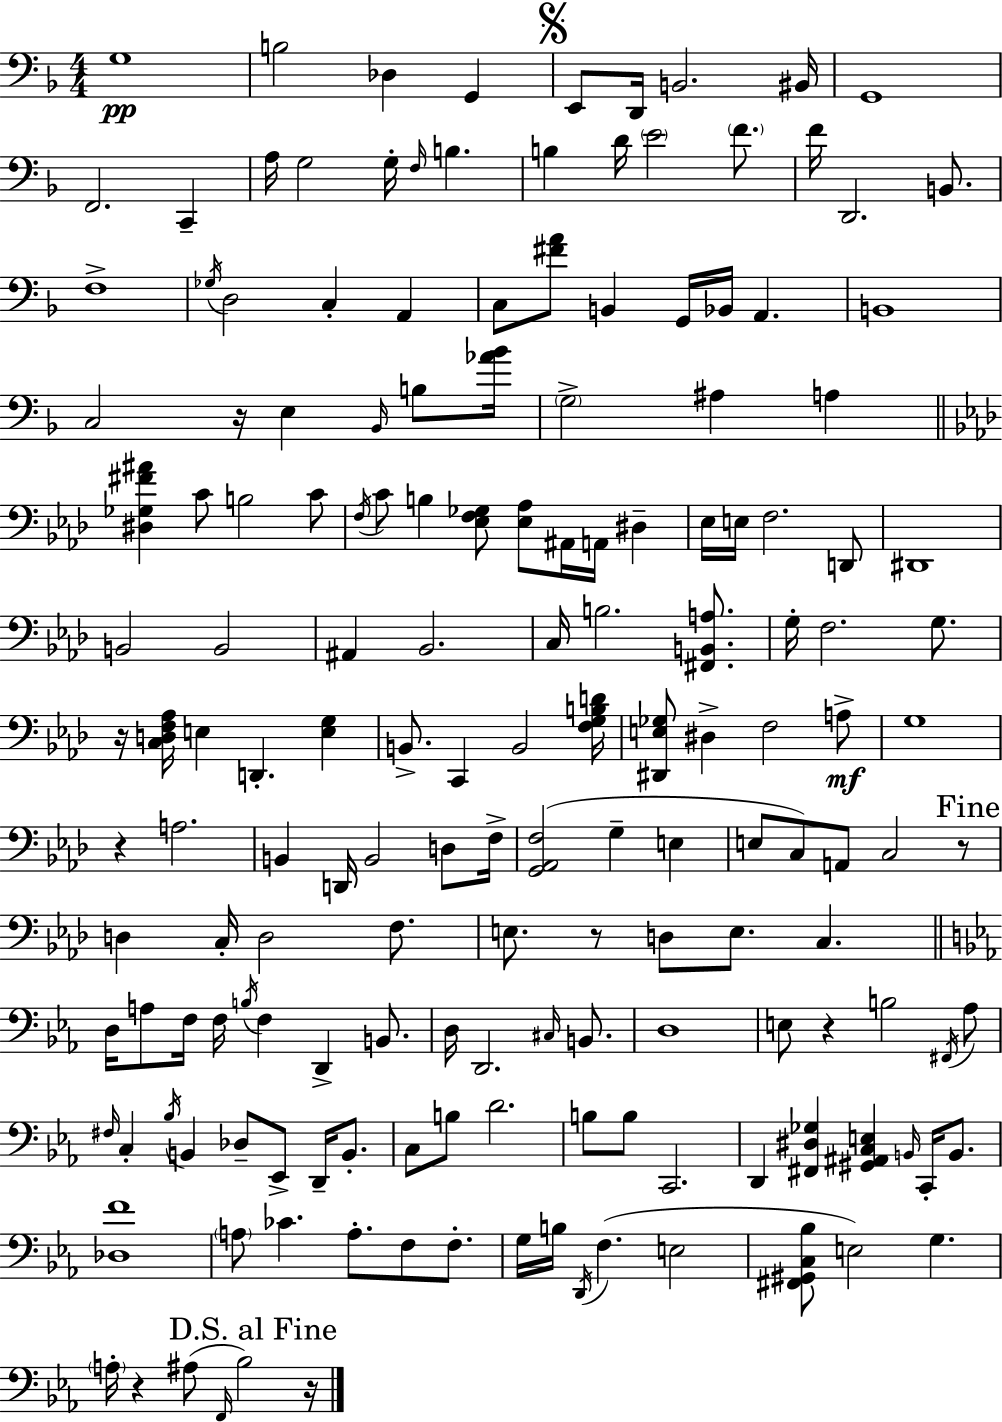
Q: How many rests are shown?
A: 8